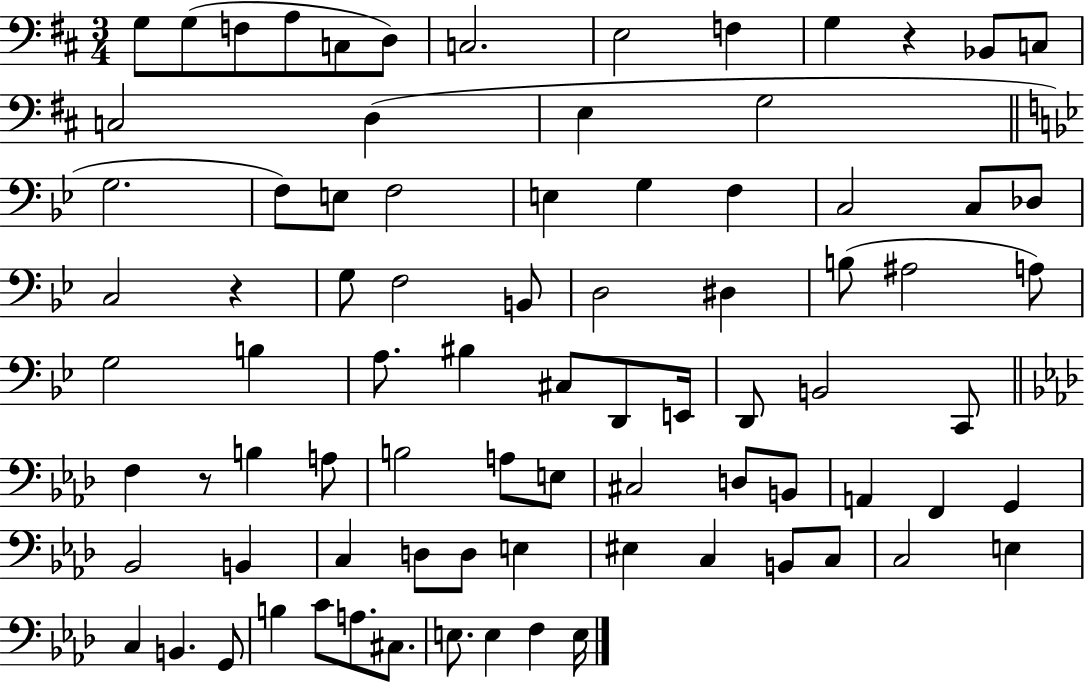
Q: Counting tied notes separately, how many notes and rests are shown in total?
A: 83